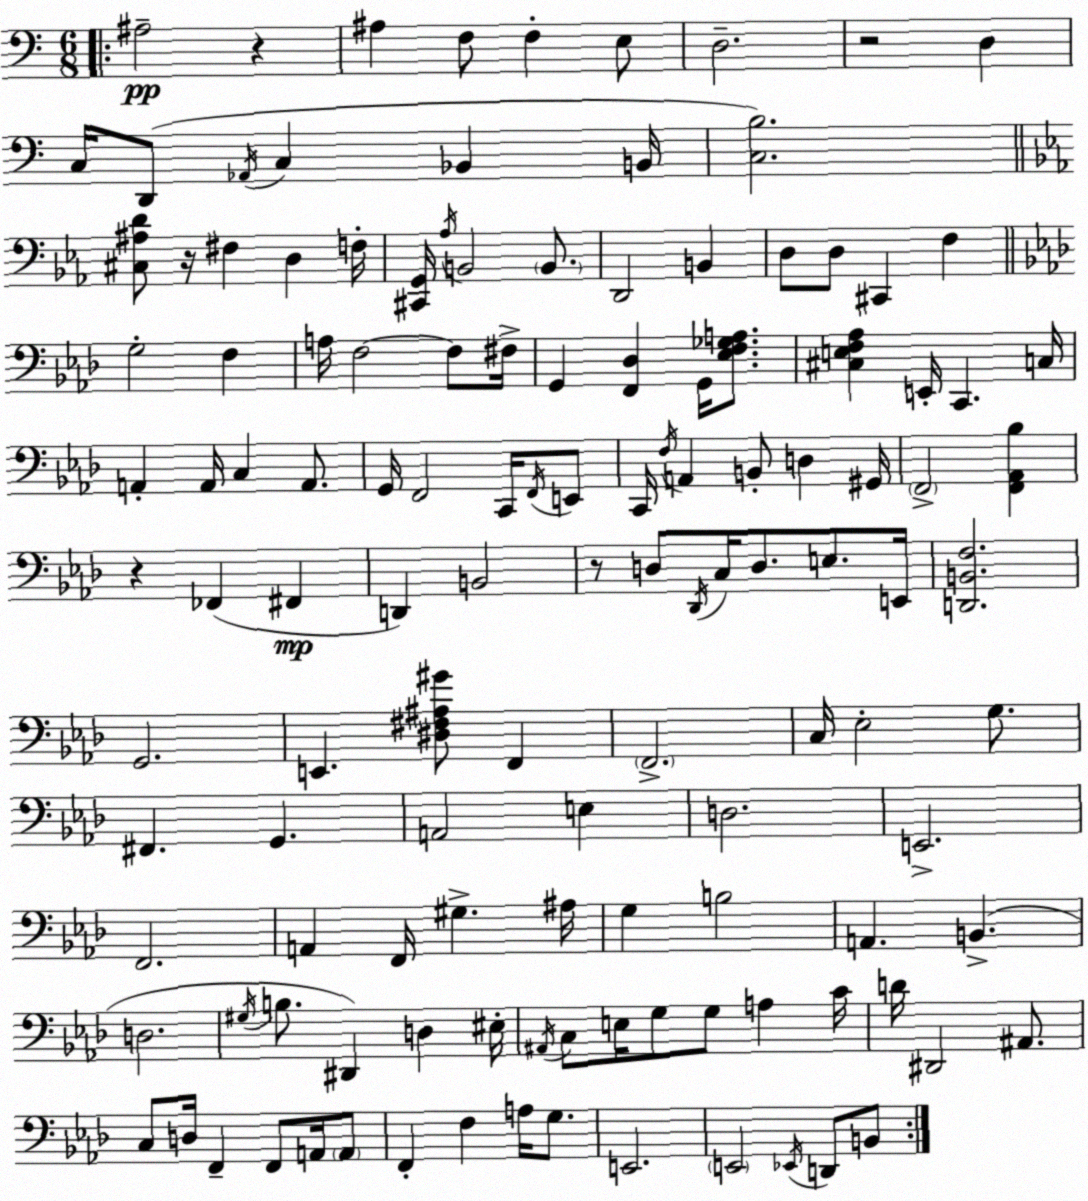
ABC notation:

X:1
T:
M:6/8
L:1/8
K:Am clef=bass
|: !pp!!tenuto!^A,4 z2 | ^A,2 F, .F,2 E, | !tenuto!D,6 | z4 D,2 |
C,/2 (D,, {/_A,,/2} C,2 _B,,2 =B,,/2 | [C,B,]6) ||
K:Cm clef=bass
[^C,^A,D] z/2 ^F,2 D,2 .=F,/2 | [^C,,G,,]/2 {/A,/2} =B,,4 =B,,3/2 | D,,4 =B,,2 | D, D, ^C,,2 F,2 ||
K:Ab clef=bass
.G,4 F,2 | =A,/2 F,4- F, !accent!^F,/2 | G,,2 [F,,D,]2 G,,/2 [E,F,_G,=A,]3/2 | [^C,=E,F,A,]2 .=E,,/2 =C,,3 =C,/2 |
.=A,,2 =A,,/2 C,2 =A,,3/2 | G,,/2 F,,4 C,,/2 {/F,,/2} =E,, | C,,/2 {/F,/2} =A,,2 .=B,, =D,2 ^G,,/2 | !accent!F,,4 [F,,A,,B,]2 |
z2 (_F,,2 !mp!^F,,2 | =D,,2) =B,,4 | z =D, {/_D,,/2} C,/2 =D,3/2 =E,3/2 =E,,/2 | [=D,,=B,,F,]6 |
G,,6 | =E,,3 [^D,^F,^A,^G] =F,,2 | !accent!F,,6 | C,/2 .E,4 G,3/2 |
^F,,3 G,,3 | =A,,4 =E,2 | =D,6 | !accent!=E,,6 |
F,,6 | =A,,2 F,,/2 !accent!^G,3 ^A,/2 | G,2 =B,4 | =A,,3 (!accent!=B,,3 |
=D,6 | {/^G,/2} =B,3/2 ^D,,2) =D,2 .^E,/2 | {/^A,,/2} C, =E,/2 G, G, =A,2 C/2 | =D/2 ^D,,4 ^A,,3/2 |
C, =D,/2 !tenuto!F,,2 F,, =A,,/2 =A,, | .F,,2 F,2 =A,/2 G,3/2 | =E,,6 | =E,,4 {/_E,,/2} =D,, =B,, :|